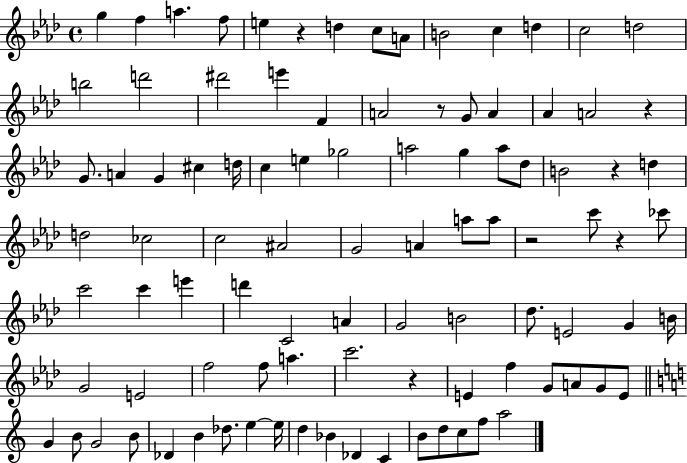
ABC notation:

X:1
T:
M:C
L:1/8
K:Ab
g2 f2 =a3 f | =e2 z2 =d2 c =A | =B4 c2 =d2 | c4 =d4 |
=b4 =d'4 | ^d'4 =e'2 F2 | =A4 z G =A2 | A2 =A4 z2 |
G3/2 =A2 G2 ^c2 =d/2 | c2 =e2 _g4 | =a4 g2 =a d | =B4 z2 =d2 |
=d4 _c4 | c4 ^A4 | G4 =A2 =a =a | z4 c' z2 _c' |
c'4 c'2 =e'2 | =d'2 C4 =A2 | G4 =B4 | d3/2 =E4 G2 =B/2 |
G4 =E4 | f4 f =a3 | c'6 z2 | =E2 f2 G =A G =E ||
K:C
G2 B G4 B | _D2 B2 _d3/2 e2- e/2 | d2 _B2 _D2 C2 | B d c f a4 |]